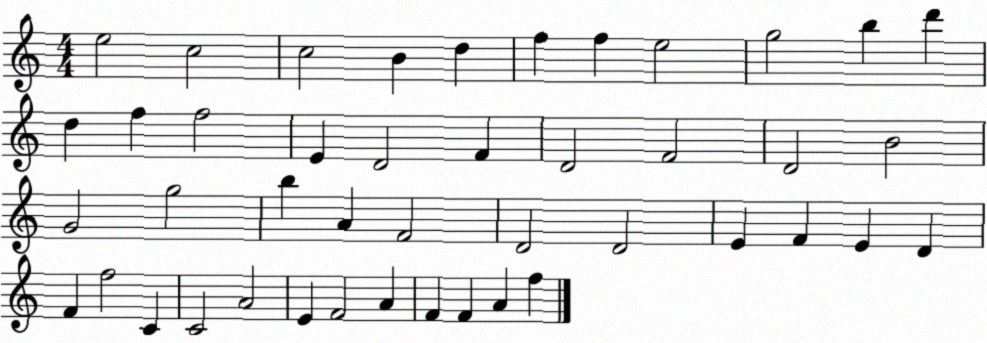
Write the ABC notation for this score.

X:1
T:
M:4/4
L:1/8
K:C
e4 c4 | c4 B2 d2 | f2 f2 e4 | g4 b2 d'2 |
d2 f2 f4 | E2 D4 F2 | D4 F4 | D4 B4 |
G4 g4 | b2 A2 F4 | D4 D4 | E2 F2 E2 D2 |
F2 f4 C2 | C4 A4 | E2 F4 A2 | F2 F2 A2 f2 |]